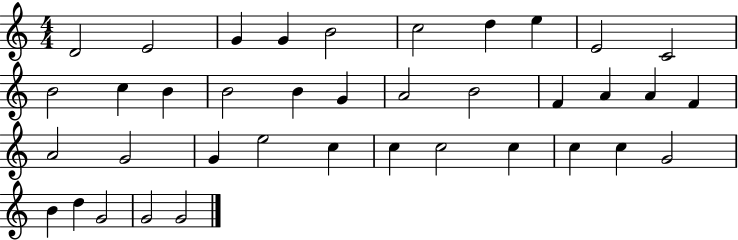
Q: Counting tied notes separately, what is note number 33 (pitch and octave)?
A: G4